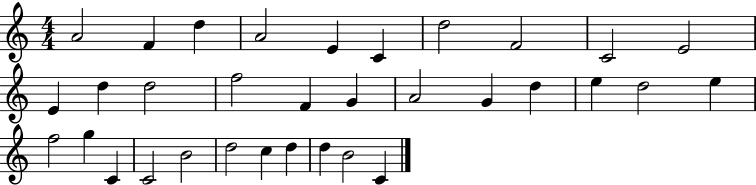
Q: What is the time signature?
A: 4/4